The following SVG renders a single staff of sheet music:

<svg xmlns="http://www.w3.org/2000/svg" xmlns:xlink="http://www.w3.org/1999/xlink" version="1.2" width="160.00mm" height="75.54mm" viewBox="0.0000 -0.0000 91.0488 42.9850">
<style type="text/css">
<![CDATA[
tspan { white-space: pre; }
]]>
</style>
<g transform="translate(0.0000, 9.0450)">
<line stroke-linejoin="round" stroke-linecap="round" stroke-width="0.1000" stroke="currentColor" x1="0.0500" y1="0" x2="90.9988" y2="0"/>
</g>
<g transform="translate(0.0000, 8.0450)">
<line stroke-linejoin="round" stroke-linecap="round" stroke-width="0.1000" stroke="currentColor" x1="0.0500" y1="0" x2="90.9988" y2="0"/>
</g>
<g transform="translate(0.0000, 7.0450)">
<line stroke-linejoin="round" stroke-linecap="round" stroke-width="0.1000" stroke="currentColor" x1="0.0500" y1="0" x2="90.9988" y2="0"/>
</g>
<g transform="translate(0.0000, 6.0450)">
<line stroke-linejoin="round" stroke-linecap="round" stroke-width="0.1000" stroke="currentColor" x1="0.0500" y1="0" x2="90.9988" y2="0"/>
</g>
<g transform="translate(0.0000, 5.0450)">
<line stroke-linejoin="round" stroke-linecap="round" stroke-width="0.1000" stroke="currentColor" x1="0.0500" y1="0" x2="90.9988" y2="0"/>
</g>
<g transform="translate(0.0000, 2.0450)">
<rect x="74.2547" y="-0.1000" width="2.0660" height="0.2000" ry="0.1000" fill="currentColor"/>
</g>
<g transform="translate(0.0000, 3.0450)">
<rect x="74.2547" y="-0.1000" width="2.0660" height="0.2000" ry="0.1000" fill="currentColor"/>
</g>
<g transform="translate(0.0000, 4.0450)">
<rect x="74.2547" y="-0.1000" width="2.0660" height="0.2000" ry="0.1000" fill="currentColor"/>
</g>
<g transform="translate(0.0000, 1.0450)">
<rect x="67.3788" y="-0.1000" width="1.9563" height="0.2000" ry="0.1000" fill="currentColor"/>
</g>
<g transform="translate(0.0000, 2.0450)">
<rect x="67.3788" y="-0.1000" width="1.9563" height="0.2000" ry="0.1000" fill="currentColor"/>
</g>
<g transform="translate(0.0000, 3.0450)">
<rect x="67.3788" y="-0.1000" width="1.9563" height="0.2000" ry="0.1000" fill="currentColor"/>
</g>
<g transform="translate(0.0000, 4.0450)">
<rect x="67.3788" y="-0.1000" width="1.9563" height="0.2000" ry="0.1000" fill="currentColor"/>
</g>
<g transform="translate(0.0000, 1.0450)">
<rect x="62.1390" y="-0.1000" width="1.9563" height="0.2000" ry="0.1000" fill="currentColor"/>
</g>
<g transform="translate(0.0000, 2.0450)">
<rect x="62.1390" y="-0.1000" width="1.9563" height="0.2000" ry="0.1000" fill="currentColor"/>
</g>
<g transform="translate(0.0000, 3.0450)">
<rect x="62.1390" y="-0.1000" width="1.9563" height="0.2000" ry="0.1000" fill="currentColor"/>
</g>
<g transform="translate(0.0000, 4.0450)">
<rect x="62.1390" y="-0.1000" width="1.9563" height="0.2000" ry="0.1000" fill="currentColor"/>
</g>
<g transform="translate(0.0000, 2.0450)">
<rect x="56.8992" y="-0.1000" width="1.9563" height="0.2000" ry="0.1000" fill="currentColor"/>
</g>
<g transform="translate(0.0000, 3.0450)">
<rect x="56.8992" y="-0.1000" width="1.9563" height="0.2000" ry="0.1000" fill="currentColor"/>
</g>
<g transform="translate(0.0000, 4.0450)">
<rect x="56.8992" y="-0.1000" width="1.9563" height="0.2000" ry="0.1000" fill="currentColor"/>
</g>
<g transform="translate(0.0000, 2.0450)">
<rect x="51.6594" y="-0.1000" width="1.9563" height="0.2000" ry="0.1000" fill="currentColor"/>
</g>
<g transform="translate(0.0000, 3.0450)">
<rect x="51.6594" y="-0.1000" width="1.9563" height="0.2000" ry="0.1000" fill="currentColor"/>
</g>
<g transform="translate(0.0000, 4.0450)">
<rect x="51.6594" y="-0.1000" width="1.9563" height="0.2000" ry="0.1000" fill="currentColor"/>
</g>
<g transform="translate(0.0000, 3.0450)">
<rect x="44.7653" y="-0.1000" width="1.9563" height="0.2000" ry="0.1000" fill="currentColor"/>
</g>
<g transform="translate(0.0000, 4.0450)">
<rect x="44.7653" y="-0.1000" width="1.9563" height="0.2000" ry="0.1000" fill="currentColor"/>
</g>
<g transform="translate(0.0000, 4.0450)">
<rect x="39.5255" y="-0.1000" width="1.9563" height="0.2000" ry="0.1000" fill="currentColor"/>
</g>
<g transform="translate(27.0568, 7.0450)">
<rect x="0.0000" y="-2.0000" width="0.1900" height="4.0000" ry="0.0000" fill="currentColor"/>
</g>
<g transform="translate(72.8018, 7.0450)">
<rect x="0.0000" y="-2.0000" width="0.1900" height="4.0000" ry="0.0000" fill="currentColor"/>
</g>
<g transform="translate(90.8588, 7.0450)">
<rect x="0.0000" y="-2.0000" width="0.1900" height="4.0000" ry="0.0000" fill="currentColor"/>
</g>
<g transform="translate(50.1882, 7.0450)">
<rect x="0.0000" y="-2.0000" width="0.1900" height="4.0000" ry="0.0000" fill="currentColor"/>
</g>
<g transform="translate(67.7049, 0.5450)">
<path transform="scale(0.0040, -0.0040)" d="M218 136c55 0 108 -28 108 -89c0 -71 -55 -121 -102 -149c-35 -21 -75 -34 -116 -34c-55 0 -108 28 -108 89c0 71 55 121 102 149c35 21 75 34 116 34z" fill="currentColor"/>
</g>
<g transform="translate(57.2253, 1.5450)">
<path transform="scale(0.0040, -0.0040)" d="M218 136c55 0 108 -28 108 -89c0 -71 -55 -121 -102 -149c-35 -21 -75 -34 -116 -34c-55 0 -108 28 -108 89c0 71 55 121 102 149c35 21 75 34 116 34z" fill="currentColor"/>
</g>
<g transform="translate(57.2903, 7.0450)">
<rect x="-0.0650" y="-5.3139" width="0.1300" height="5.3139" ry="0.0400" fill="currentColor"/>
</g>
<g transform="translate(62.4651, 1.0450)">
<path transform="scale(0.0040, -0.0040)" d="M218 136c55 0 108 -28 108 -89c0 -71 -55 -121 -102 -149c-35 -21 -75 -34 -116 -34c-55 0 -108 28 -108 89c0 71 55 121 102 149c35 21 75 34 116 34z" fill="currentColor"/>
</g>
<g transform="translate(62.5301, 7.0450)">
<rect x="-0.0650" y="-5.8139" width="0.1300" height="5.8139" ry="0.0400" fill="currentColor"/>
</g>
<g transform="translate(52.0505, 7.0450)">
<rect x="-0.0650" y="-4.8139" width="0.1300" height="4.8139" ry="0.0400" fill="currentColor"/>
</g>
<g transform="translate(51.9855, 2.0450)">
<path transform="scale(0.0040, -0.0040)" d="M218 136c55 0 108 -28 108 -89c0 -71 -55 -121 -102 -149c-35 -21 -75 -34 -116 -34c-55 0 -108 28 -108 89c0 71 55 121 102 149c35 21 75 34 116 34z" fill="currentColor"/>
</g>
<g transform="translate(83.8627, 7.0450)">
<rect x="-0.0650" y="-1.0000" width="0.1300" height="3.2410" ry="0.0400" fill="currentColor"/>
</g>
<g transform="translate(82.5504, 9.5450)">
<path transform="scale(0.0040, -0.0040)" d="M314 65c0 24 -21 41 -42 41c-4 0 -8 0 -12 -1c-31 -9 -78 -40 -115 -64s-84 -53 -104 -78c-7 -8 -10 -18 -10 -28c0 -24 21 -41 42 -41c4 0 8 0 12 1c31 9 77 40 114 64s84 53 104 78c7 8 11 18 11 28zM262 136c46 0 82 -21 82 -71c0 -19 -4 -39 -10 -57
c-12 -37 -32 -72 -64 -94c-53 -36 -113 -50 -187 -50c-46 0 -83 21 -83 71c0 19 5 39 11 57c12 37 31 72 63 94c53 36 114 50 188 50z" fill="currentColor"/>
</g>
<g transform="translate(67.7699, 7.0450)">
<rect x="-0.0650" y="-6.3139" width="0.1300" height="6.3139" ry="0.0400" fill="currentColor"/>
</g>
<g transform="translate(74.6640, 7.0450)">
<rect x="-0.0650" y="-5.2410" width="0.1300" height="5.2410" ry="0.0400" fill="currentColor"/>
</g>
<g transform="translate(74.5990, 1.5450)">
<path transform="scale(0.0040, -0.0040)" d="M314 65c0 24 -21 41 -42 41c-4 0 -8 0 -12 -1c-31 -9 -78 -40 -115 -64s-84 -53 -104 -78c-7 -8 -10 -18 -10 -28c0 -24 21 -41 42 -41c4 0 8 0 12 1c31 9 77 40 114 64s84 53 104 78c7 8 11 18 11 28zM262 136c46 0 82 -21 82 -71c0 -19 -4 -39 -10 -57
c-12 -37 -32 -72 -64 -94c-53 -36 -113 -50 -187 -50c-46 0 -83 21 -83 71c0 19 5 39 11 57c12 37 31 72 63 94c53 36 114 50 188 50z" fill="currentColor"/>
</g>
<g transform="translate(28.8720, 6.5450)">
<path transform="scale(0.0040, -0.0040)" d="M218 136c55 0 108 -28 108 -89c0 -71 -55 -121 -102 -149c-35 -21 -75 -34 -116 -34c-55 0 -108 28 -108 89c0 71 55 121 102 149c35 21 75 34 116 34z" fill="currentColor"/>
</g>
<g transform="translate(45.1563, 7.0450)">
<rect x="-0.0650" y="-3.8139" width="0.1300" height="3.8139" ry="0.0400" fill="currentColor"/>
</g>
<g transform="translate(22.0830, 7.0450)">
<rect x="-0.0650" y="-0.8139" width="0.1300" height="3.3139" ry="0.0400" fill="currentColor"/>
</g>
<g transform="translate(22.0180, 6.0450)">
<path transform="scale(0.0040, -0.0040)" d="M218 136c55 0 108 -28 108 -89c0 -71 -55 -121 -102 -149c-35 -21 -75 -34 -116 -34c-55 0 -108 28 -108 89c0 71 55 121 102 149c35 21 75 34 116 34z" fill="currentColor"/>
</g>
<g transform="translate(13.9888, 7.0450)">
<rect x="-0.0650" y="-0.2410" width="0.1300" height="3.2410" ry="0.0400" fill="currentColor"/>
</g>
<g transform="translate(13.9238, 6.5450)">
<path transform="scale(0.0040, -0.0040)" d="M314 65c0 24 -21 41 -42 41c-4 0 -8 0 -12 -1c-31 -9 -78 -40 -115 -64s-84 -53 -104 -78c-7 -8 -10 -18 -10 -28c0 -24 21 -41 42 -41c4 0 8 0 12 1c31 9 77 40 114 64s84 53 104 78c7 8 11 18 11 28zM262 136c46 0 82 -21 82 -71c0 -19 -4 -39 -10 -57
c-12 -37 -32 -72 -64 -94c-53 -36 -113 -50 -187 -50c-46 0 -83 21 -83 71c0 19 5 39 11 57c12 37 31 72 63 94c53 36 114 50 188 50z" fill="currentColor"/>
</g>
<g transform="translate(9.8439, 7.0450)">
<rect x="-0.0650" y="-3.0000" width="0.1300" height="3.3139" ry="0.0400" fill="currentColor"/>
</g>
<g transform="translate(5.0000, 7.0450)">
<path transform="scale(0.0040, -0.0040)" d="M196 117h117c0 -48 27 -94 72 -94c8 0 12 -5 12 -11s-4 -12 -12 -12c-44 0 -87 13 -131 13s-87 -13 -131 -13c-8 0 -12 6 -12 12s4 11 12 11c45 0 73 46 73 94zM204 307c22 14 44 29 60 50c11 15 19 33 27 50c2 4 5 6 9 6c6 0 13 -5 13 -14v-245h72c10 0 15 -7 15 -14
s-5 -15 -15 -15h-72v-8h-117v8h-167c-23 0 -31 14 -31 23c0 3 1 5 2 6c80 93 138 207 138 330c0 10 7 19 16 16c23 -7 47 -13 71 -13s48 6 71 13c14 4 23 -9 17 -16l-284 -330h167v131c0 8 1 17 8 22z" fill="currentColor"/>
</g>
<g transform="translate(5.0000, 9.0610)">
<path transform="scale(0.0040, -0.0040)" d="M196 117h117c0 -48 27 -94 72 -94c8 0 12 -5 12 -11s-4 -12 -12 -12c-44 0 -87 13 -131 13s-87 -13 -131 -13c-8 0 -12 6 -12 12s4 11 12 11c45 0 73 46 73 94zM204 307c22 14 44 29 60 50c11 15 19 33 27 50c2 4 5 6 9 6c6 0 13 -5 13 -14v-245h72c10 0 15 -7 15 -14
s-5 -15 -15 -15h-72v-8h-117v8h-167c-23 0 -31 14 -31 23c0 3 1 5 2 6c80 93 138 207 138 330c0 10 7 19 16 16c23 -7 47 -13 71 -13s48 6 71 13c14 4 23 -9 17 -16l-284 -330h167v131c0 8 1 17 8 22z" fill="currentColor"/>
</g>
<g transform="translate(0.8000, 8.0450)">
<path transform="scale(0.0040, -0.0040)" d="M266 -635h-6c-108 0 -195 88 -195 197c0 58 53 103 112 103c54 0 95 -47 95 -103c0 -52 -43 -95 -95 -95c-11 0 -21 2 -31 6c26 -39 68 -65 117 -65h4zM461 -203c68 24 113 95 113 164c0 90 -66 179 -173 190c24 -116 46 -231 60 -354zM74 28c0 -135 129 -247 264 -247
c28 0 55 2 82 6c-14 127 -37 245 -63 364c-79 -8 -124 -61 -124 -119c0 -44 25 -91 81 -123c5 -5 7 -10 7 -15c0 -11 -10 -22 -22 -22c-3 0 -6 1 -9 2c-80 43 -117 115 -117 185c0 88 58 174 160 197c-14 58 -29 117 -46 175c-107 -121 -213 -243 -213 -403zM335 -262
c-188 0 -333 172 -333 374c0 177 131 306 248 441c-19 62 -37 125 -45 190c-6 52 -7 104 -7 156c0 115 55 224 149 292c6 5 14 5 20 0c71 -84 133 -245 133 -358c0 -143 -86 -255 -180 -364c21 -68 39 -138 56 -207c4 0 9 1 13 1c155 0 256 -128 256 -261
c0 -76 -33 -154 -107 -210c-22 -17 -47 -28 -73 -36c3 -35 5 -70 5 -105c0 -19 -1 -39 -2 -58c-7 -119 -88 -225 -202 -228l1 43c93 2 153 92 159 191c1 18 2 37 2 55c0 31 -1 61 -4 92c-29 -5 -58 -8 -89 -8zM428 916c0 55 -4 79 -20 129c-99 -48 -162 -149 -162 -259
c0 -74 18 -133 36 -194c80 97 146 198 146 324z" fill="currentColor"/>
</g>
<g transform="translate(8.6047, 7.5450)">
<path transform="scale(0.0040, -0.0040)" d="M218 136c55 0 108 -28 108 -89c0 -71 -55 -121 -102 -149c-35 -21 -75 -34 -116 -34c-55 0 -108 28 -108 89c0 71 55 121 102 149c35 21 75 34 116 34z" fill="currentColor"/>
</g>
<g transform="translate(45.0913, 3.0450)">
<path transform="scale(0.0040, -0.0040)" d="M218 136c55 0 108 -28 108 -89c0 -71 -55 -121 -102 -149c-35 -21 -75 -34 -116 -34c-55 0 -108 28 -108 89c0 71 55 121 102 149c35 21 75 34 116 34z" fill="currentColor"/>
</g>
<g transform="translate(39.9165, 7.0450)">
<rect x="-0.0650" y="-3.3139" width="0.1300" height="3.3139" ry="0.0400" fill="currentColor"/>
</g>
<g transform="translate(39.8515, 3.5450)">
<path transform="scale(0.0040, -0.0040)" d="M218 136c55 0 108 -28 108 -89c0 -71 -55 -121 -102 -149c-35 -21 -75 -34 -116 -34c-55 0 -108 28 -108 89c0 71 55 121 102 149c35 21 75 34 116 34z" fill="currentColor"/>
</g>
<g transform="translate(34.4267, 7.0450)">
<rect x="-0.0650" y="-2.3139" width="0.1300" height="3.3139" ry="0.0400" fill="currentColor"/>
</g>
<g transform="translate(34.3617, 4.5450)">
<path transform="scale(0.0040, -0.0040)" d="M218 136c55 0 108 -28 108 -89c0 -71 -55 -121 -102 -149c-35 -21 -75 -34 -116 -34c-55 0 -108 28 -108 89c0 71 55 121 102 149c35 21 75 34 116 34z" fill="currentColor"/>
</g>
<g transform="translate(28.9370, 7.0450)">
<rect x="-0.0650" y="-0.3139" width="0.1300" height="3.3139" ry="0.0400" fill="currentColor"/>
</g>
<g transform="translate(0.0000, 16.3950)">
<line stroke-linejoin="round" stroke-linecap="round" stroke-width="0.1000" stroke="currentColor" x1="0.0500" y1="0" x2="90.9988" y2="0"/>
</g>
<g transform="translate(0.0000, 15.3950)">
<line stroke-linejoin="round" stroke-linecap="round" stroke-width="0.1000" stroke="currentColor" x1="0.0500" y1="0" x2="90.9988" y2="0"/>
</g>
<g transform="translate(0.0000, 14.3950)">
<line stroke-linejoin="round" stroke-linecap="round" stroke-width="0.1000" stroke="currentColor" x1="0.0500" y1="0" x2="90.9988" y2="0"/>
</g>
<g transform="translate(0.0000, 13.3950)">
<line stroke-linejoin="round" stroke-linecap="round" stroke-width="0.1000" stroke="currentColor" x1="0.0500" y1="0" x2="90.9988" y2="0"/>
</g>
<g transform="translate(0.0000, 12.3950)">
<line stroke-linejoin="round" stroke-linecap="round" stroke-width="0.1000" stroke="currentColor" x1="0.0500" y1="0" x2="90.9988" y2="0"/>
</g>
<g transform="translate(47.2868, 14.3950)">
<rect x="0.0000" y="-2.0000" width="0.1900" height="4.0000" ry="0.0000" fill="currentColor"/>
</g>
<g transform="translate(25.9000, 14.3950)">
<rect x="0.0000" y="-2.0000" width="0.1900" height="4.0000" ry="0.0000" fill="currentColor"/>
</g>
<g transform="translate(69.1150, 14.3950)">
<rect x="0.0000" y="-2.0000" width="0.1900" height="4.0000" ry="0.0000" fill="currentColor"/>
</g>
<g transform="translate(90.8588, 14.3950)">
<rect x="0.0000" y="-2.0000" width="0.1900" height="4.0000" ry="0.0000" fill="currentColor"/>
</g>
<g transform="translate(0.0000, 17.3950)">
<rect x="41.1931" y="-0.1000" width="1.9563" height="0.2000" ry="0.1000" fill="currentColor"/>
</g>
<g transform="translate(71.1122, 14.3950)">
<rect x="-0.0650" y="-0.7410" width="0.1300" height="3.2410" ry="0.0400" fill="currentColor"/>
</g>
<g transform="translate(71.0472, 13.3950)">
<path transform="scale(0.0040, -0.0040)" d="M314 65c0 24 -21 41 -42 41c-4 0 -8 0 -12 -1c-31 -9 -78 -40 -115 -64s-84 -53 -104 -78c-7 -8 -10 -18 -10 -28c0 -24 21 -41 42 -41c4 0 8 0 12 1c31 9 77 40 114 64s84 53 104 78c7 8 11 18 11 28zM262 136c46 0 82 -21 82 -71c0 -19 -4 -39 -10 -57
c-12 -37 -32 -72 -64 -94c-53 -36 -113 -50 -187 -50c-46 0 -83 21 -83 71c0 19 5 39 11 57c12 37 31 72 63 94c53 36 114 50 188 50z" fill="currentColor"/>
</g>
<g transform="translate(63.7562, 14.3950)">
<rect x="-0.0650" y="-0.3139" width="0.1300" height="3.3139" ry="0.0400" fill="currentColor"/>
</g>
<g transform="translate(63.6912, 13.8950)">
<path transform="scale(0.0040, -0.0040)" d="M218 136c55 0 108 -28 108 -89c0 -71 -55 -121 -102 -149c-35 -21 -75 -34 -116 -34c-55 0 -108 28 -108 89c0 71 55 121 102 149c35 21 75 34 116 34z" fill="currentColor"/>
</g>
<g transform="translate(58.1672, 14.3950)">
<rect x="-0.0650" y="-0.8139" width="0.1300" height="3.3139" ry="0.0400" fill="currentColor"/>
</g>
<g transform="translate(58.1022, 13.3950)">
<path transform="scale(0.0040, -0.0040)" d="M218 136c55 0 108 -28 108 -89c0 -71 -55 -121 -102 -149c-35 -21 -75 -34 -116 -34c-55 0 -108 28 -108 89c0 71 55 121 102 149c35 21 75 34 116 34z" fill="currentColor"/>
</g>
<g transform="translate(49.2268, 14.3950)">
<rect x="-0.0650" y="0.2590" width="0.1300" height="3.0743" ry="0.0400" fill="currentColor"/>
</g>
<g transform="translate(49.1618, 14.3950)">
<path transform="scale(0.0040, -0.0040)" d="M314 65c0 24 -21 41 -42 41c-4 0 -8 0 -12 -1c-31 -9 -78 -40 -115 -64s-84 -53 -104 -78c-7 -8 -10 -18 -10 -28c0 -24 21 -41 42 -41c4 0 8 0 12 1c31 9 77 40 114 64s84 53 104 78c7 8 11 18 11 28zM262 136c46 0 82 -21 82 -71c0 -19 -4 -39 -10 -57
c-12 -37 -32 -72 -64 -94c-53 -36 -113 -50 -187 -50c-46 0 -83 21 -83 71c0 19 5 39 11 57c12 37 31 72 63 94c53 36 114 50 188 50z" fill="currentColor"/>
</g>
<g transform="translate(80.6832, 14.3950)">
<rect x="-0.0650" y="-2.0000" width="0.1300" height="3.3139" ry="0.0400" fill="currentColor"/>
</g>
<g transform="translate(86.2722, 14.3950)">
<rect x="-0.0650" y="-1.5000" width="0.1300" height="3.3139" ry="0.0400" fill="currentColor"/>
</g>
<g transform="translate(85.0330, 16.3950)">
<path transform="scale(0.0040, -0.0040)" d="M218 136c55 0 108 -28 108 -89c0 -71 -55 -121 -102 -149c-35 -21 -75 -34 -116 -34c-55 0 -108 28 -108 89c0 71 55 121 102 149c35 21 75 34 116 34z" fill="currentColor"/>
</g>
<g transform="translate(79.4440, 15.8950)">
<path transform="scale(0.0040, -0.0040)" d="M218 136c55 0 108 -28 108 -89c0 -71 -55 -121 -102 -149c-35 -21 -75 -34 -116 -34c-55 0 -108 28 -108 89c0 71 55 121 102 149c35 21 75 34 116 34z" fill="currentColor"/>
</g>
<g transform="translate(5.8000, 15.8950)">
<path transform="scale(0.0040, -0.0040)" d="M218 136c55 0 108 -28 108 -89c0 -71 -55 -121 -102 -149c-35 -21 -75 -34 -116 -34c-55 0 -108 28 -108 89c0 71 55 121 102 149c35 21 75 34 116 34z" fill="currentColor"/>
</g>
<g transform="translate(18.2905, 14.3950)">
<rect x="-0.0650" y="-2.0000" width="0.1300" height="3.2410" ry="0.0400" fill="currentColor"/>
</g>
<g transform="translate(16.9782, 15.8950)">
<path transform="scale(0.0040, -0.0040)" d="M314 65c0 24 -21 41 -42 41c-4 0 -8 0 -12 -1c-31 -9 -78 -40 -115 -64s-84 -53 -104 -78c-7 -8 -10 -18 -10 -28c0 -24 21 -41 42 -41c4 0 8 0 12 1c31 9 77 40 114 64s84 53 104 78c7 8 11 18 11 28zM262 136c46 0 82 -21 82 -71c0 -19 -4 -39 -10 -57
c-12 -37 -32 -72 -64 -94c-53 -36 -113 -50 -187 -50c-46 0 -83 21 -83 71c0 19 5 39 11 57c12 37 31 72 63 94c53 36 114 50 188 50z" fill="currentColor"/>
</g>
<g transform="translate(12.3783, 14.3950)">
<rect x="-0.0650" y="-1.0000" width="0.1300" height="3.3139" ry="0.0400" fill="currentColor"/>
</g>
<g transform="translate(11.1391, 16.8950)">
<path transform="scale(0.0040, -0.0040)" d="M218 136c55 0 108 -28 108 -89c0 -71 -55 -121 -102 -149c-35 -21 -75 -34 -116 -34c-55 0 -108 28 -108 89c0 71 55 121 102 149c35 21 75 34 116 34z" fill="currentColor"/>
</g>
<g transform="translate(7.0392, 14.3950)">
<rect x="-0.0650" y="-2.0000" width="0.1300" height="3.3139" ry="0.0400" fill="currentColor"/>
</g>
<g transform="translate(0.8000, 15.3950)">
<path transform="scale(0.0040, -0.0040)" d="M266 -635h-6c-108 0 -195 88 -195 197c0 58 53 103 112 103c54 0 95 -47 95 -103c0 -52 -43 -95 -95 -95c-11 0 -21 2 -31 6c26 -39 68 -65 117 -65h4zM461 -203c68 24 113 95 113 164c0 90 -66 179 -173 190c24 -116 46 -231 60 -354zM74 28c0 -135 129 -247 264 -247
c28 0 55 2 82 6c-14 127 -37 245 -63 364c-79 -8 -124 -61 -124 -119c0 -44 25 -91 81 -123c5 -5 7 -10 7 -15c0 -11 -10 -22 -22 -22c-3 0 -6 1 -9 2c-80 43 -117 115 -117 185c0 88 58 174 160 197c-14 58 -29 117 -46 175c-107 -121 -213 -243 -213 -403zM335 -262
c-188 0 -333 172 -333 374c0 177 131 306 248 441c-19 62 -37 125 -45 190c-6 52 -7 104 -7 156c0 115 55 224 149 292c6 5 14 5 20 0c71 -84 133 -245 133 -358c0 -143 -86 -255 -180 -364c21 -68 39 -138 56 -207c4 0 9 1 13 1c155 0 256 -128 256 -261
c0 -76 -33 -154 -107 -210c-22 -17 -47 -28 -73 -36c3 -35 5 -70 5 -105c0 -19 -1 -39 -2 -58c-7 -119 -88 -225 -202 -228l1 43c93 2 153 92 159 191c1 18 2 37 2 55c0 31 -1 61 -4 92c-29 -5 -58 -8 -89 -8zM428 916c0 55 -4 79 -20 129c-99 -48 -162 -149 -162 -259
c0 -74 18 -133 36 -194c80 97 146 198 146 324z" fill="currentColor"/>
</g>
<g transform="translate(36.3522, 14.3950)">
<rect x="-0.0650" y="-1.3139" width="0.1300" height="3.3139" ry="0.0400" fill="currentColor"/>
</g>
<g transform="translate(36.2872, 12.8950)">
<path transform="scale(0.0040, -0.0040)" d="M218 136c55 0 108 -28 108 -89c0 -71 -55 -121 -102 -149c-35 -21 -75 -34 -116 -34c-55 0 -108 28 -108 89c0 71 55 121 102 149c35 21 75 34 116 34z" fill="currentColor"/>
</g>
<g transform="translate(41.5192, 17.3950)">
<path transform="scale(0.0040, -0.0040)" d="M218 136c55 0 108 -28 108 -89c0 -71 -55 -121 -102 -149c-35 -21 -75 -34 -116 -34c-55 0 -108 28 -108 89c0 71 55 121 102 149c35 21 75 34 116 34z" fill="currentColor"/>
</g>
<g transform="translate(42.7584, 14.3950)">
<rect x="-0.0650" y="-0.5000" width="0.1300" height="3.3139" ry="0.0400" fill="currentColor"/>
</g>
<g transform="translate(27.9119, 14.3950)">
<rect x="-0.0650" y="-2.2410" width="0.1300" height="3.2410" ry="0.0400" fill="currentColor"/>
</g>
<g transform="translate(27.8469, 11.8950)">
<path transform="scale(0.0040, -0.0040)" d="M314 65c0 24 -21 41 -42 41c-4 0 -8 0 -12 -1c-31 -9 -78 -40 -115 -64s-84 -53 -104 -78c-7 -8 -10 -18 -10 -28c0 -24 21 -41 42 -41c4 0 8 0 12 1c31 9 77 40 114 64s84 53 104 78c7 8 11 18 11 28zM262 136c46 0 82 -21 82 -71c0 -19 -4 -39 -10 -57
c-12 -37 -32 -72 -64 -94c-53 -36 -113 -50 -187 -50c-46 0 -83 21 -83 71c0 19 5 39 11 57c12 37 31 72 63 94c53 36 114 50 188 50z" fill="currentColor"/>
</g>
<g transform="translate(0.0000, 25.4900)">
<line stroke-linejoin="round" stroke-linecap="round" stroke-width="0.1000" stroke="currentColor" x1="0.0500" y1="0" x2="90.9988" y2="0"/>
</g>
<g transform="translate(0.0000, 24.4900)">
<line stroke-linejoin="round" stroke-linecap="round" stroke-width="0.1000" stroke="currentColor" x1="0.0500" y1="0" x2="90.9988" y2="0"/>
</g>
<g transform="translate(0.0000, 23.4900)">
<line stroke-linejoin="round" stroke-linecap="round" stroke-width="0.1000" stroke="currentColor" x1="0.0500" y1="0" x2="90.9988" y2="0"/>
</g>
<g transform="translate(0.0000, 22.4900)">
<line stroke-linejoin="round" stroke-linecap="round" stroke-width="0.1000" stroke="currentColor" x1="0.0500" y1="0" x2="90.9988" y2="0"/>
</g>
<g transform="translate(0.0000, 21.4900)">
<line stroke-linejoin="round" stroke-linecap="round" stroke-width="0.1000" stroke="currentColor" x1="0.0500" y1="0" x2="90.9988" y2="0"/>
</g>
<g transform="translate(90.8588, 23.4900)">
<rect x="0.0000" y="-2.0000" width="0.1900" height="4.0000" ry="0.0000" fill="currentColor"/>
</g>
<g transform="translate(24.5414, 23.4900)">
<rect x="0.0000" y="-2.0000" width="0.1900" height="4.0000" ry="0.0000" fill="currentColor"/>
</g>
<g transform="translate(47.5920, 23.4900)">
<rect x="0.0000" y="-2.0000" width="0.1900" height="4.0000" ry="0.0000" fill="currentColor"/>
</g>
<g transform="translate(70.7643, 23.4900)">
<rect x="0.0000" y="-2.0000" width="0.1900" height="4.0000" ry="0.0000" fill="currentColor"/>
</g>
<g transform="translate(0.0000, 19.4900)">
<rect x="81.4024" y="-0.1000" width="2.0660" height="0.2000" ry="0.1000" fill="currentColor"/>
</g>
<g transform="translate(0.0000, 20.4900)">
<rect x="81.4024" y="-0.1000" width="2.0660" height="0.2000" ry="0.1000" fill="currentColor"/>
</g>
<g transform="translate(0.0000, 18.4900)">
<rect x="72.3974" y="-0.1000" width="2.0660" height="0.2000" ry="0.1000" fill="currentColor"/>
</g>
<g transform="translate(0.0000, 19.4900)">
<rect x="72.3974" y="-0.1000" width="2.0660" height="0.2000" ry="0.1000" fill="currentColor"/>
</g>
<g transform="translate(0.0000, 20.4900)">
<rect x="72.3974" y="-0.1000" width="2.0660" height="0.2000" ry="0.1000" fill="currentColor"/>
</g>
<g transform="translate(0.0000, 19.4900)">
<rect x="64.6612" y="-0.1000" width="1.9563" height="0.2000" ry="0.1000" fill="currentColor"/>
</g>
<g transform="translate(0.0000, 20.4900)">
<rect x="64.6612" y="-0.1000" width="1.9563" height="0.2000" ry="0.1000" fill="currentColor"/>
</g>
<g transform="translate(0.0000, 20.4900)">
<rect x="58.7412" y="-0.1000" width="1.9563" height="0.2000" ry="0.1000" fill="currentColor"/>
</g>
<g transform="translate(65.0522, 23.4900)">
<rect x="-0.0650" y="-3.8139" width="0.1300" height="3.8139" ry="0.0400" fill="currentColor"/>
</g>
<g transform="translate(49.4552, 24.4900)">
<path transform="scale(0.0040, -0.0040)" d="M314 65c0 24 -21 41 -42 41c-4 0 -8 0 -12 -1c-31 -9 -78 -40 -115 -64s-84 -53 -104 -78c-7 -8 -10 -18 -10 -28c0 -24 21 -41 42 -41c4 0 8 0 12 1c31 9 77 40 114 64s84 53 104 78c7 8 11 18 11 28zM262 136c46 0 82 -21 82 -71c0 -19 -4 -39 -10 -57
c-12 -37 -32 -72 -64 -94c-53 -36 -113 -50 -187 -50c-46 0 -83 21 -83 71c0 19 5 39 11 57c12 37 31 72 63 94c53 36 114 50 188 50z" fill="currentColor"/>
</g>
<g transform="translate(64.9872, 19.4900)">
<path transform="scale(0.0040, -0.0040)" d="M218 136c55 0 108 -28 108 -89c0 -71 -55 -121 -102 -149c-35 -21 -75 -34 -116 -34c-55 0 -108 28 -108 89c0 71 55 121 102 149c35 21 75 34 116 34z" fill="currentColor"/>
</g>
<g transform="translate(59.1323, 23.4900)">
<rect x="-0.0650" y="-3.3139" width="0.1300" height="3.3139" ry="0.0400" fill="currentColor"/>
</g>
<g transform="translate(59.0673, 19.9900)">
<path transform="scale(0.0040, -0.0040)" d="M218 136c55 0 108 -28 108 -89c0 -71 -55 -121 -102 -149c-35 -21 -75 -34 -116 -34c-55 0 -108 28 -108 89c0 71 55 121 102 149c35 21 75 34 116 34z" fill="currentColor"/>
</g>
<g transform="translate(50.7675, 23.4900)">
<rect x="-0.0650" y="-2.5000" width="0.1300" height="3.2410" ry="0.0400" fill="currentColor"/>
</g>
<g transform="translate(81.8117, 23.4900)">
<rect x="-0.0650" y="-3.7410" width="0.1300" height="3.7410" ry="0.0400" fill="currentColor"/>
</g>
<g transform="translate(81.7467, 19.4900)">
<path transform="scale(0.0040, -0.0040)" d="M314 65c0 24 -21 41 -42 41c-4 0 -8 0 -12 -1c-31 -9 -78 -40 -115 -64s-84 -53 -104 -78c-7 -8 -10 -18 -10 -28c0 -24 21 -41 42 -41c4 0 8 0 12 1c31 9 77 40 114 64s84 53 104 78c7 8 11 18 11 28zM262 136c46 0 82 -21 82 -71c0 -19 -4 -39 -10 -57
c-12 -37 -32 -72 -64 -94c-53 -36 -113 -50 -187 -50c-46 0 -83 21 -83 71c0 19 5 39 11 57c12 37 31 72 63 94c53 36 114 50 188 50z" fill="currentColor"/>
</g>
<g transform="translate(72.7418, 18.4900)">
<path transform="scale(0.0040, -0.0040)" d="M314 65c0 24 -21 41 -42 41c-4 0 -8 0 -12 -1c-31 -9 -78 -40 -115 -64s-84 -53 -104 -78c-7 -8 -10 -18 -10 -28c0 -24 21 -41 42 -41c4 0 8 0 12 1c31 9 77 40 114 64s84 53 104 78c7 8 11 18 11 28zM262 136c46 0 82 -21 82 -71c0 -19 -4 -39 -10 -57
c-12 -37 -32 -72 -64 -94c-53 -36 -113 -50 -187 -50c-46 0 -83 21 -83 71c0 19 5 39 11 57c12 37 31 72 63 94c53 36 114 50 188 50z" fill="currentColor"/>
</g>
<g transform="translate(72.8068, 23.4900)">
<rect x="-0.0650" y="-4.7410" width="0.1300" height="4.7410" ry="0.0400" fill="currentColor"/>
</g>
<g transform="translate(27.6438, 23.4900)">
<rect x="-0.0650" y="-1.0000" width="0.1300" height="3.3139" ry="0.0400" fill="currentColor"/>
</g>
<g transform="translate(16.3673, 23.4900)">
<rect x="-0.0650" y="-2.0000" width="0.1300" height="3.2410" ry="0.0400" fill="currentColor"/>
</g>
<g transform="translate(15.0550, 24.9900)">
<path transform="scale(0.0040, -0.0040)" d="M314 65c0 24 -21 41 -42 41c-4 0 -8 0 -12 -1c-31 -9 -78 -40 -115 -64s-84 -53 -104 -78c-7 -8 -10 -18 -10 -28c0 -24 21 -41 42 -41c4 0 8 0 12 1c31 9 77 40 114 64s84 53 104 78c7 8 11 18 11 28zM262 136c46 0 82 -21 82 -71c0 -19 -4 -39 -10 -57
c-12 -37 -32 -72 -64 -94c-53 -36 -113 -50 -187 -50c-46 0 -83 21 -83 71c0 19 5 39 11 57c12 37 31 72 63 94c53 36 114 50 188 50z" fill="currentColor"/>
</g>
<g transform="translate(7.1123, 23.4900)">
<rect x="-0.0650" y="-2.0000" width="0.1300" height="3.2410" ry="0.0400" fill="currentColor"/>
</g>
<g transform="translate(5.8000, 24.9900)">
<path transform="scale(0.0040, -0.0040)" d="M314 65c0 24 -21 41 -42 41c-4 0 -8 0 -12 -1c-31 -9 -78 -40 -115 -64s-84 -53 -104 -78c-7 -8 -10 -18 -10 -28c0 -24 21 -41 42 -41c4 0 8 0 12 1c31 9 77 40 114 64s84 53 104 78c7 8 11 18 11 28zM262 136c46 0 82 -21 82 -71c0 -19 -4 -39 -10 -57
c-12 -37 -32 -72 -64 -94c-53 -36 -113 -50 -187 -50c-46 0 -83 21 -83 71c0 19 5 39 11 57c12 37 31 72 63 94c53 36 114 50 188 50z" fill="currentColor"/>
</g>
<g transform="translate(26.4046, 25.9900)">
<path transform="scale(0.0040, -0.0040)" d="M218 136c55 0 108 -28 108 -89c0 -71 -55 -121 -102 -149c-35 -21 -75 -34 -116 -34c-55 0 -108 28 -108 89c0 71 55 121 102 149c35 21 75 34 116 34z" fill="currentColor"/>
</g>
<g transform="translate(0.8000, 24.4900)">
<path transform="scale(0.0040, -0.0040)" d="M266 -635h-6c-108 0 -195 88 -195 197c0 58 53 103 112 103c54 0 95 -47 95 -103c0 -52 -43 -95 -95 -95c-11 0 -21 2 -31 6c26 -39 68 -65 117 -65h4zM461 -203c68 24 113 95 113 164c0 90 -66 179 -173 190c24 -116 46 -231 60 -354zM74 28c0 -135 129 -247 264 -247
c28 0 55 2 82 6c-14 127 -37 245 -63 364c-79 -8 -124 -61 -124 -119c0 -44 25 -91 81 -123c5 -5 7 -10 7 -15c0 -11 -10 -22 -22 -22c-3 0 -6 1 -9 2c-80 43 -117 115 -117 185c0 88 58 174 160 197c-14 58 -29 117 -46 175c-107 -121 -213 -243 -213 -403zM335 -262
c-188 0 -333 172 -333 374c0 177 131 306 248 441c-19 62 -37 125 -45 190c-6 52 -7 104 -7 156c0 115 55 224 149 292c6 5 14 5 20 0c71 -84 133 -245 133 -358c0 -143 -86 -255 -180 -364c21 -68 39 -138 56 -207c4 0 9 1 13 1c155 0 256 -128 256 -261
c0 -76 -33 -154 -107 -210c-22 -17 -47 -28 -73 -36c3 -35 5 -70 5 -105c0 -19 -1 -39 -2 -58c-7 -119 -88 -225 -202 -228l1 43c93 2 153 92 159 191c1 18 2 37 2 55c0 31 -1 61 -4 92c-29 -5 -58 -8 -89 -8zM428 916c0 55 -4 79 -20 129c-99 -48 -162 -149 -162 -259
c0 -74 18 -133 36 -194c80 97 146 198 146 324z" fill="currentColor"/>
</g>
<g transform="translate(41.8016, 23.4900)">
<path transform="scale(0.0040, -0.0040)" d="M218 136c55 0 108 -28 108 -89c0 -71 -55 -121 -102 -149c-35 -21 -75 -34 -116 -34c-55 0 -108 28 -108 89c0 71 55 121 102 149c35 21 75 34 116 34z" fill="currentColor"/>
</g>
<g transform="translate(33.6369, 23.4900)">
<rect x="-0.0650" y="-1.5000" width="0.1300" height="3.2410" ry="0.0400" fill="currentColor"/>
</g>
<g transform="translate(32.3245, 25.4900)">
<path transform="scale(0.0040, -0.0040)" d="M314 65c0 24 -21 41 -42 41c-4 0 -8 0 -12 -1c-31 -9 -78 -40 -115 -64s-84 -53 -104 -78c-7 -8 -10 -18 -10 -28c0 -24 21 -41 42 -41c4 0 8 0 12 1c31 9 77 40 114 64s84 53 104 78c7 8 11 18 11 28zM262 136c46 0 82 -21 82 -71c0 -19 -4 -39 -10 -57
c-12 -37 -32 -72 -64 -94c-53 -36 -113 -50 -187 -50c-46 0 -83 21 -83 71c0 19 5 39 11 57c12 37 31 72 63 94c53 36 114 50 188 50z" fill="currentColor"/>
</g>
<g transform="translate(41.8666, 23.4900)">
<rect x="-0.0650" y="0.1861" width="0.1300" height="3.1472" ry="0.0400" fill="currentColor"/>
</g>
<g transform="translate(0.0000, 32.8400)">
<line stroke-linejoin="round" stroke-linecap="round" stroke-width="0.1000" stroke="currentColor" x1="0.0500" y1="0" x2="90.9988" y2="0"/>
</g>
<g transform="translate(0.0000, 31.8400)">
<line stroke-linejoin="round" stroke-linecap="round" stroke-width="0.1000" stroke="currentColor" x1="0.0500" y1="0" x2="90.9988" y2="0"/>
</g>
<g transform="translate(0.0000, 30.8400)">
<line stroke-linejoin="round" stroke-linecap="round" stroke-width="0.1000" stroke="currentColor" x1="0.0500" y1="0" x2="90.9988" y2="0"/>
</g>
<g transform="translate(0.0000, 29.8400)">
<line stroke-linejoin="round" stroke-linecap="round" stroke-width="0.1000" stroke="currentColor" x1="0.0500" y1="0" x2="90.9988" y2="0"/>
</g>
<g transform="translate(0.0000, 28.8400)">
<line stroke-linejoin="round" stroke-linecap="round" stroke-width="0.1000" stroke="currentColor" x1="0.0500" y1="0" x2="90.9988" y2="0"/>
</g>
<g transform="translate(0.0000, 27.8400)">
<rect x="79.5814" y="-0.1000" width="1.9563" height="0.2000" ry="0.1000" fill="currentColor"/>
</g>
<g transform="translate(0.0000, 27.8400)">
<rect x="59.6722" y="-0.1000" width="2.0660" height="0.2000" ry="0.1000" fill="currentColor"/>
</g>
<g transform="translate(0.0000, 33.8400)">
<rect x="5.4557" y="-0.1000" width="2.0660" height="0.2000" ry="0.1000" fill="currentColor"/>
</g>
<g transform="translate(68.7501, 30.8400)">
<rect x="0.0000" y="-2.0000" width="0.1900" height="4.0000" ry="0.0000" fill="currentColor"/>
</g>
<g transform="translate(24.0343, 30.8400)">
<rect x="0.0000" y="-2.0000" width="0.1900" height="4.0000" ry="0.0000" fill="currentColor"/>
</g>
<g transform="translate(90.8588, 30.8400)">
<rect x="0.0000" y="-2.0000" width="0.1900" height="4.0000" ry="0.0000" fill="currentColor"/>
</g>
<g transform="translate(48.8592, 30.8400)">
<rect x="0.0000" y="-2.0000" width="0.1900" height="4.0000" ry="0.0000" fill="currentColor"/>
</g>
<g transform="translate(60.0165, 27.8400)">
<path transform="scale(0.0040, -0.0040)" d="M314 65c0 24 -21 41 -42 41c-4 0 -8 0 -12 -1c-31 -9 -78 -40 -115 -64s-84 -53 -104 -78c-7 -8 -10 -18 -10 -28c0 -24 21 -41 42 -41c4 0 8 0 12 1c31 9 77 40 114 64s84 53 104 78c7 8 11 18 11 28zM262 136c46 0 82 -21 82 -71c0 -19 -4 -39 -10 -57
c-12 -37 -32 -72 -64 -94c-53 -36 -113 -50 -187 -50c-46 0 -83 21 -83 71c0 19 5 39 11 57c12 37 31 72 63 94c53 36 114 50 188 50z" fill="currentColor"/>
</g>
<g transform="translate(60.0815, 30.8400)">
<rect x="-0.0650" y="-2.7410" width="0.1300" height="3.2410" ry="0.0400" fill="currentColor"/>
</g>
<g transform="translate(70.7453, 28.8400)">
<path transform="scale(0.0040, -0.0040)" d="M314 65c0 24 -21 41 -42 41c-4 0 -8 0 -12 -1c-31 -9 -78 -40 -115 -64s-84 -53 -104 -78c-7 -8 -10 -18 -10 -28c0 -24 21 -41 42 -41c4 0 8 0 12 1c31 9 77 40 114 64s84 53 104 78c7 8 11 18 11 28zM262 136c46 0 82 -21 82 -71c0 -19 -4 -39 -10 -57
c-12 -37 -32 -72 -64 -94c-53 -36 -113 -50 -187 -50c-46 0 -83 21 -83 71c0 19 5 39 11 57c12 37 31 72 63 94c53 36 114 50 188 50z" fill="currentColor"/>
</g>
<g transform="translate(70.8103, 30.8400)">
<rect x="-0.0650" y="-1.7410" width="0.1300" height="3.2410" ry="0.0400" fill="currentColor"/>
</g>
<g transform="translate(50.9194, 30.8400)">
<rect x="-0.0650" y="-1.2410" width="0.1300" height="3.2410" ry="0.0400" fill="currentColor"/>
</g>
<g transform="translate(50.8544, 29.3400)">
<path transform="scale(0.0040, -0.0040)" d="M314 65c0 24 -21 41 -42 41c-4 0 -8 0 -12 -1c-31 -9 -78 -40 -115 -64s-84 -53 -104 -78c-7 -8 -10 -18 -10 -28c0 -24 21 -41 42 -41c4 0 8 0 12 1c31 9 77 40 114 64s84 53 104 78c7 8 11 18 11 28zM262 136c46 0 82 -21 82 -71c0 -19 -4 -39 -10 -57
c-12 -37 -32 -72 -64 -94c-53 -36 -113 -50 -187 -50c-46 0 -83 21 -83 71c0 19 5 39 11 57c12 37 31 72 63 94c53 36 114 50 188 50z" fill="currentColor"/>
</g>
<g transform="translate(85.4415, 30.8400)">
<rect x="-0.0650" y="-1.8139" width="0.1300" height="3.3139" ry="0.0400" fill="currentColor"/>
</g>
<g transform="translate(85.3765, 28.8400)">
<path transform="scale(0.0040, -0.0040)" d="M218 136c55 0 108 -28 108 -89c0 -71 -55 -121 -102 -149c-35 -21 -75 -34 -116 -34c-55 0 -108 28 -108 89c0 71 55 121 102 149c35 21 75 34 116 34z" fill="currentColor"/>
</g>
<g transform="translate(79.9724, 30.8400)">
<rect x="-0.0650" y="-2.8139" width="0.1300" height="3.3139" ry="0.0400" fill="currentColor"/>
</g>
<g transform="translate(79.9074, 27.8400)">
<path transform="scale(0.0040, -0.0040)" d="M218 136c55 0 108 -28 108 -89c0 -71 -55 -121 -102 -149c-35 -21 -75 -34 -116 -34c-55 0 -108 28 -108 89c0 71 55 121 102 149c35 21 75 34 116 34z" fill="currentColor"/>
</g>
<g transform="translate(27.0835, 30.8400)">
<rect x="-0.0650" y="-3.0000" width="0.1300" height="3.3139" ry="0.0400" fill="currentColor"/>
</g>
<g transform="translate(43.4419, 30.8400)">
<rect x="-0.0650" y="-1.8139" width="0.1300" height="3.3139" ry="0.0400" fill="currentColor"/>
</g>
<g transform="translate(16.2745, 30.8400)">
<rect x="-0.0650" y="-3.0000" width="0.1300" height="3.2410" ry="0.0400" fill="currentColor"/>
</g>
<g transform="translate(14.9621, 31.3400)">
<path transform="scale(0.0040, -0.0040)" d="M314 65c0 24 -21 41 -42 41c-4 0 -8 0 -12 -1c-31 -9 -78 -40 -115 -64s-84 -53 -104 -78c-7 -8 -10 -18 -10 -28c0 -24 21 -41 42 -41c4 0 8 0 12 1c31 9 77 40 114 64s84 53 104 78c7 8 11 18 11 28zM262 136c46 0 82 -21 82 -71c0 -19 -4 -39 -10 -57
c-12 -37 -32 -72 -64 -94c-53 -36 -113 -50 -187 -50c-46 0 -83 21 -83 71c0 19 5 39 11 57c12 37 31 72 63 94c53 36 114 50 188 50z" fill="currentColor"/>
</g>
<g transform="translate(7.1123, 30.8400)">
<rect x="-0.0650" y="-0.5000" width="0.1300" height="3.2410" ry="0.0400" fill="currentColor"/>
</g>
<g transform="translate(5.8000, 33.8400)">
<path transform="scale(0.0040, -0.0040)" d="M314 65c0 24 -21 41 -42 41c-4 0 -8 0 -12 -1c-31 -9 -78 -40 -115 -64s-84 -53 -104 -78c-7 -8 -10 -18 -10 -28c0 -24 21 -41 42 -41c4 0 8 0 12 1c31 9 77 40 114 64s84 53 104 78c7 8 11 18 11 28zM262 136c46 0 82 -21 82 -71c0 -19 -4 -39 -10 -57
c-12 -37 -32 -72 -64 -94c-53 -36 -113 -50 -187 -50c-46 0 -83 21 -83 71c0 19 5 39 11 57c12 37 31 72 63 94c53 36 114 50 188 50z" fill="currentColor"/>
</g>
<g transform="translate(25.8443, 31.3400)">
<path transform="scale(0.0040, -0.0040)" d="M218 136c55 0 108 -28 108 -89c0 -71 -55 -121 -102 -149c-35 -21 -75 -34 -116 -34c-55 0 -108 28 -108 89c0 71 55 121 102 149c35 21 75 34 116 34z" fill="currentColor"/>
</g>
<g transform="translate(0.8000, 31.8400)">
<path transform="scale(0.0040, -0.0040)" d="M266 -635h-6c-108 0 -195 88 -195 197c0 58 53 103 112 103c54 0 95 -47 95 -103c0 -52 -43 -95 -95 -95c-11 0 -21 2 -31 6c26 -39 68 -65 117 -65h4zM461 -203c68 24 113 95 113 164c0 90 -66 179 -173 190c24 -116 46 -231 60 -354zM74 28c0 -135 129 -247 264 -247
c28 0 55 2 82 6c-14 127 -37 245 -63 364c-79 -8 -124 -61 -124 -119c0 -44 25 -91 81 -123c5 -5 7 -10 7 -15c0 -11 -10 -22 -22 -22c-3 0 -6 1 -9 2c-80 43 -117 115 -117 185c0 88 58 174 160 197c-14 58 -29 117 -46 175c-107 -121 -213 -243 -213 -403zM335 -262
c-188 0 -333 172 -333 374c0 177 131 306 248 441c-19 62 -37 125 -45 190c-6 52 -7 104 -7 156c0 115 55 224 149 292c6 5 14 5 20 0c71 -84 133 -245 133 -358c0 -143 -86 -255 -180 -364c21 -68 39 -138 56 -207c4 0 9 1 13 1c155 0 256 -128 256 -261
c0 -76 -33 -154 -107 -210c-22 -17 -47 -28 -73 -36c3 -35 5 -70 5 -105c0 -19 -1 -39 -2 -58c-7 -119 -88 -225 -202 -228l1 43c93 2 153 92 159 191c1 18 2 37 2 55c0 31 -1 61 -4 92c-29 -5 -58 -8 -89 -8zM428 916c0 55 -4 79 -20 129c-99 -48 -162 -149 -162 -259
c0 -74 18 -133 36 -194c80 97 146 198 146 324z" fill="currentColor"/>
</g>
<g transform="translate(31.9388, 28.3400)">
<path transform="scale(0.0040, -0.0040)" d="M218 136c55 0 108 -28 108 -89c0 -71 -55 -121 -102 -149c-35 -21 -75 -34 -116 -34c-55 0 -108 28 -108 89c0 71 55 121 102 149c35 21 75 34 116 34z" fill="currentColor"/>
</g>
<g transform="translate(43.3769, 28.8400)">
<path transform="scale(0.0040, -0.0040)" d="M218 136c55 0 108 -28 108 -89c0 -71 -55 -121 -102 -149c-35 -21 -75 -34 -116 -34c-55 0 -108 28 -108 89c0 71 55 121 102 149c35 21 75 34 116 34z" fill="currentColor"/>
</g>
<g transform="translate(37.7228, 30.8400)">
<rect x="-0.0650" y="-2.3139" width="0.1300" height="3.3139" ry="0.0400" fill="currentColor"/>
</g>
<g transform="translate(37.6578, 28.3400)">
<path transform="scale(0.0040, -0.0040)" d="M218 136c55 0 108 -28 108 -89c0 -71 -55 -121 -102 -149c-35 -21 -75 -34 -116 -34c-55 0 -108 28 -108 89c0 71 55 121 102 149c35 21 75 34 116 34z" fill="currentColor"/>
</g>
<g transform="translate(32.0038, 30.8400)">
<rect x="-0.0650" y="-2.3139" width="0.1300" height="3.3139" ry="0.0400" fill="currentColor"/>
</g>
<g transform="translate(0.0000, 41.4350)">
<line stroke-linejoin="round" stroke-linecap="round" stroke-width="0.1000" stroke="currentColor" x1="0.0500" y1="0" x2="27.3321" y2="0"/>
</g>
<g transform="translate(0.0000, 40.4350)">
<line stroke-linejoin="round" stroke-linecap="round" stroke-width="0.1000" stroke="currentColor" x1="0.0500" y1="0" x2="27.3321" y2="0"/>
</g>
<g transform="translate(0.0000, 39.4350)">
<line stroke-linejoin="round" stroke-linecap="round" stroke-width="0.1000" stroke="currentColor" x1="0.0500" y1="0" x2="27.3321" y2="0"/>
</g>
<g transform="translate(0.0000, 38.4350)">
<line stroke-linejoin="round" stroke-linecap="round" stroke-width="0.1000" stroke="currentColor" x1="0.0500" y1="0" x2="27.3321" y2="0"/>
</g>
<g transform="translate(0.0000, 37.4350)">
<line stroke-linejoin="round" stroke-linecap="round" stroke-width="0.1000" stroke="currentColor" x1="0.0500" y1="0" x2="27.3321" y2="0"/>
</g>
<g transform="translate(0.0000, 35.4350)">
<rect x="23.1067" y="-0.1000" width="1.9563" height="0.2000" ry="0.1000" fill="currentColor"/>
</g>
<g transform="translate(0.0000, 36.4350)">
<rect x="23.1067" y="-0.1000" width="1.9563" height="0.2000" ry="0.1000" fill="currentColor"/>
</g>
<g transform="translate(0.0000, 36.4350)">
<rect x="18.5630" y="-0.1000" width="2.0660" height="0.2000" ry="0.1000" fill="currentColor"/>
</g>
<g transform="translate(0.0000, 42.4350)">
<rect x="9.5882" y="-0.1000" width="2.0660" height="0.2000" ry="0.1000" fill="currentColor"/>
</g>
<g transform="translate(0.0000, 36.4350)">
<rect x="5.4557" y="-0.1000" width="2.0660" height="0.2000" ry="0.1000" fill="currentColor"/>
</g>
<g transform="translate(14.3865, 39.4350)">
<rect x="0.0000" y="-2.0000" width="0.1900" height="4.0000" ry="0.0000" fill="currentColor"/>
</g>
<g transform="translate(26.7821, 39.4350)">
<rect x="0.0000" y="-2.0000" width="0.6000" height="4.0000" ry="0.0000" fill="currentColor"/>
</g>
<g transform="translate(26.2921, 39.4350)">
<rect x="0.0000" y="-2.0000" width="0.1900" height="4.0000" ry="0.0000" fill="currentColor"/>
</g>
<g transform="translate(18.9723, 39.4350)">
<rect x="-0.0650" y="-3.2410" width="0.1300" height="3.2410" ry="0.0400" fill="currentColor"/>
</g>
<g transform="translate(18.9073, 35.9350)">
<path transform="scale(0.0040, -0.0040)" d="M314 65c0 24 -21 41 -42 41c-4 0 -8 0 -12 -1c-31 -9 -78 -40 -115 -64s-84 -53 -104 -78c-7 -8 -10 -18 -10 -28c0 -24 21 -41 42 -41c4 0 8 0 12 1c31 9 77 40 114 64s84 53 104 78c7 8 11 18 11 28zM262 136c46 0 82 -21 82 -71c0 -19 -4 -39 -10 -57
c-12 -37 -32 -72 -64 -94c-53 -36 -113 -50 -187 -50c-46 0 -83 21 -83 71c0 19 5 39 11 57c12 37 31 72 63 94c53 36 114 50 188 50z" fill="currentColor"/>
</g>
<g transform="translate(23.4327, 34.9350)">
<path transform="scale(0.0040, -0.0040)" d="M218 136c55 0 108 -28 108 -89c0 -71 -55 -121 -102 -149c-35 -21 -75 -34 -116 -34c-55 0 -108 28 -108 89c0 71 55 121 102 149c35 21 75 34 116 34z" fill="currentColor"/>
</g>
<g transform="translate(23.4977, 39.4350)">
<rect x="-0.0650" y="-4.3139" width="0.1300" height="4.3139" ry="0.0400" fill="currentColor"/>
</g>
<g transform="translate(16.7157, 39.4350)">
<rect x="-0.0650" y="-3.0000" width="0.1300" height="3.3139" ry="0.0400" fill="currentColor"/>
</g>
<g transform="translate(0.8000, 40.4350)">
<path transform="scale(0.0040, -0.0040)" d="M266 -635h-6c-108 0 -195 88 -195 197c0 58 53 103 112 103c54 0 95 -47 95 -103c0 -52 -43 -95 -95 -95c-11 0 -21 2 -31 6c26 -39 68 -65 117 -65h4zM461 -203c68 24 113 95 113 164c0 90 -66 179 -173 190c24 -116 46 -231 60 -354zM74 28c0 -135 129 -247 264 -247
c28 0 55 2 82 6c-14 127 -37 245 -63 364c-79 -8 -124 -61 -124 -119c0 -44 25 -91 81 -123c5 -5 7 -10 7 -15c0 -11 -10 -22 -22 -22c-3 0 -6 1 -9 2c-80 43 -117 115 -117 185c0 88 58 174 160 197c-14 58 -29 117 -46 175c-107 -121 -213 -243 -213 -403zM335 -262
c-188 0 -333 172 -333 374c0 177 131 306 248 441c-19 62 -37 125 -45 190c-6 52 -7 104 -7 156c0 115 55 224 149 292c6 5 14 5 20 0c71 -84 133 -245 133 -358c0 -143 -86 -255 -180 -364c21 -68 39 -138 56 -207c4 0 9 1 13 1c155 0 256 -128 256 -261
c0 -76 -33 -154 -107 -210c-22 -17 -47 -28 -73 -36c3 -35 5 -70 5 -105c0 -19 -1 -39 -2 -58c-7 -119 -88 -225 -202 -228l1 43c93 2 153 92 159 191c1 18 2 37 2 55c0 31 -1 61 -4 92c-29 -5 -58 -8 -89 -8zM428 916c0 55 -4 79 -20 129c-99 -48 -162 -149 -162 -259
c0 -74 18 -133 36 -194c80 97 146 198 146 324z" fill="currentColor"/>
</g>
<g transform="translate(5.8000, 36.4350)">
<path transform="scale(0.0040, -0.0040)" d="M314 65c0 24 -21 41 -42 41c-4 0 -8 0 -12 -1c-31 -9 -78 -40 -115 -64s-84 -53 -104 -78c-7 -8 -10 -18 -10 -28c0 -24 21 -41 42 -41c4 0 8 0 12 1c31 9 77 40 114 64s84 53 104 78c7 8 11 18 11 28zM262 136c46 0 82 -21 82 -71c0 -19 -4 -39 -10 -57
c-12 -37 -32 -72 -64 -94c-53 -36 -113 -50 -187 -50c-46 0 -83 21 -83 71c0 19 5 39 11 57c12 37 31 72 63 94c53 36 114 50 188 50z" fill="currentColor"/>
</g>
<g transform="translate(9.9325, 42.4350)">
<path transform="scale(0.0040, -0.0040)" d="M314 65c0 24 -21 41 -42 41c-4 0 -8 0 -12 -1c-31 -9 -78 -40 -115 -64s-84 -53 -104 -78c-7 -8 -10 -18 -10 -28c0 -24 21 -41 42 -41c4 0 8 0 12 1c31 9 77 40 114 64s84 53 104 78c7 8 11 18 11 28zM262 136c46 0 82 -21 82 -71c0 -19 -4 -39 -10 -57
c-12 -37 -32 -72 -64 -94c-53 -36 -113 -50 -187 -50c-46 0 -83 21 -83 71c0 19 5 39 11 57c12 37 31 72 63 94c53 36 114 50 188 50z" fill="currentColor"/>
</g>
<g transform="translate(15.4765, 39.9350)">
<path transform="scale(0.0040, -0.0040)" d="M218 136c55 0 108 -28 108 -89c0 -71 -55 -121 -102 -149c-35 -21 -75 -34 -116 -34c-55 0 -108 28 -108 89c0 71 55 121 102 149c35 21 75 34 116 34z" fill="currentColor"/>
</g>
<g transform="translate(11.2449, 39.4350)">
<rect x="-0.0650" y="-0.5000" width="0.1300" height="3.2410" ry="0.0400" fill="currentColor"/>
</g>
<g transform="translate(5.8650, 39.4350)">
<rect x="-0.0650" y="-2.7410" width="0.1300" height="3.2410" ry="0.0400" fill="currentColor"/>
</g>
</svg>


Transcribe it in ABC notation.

X:1
T:
M:4/4
L:1/8
K:C
A2 c4 d2 | c2 g2 b2 c'2 | e'2 f'2 g'2 a'2 | f'4 D4 |
F2 D2 F4 | g4 e2 C2 | B4 d2 c2 | d4 F2 E2 |
F4 F4 | D2 E4 B2 | G4 b2 c'2 | e'4 c'4 |
C4 A4 | A2 g2 g2 f2 | e4 a4 | f4 a2 f2 |
a4 C4 | A2 b4 d'2 |]